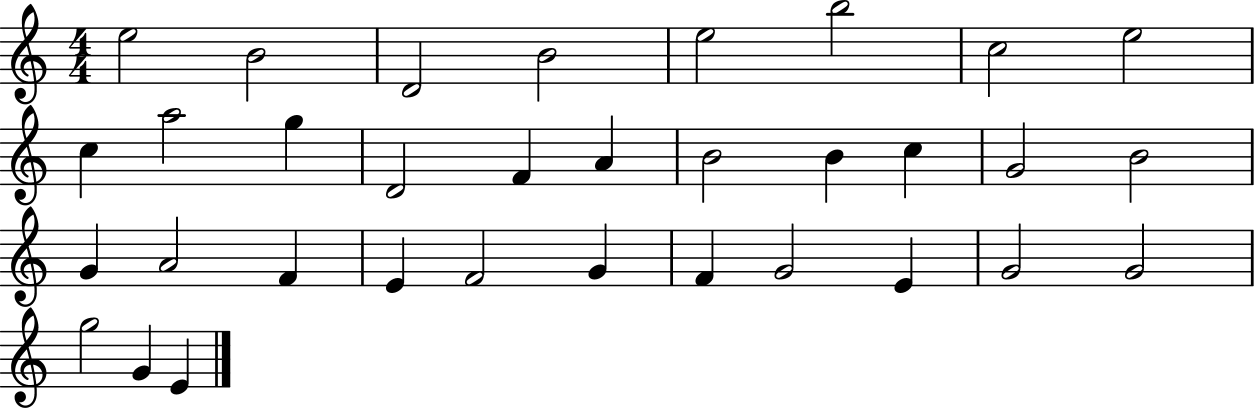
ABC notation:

X:1
T:
M:4/4
L:1/8
K:C
e4 B4 | D4 B4 | e4 b4 | c4 e4 |
c2 a4 g2 | D4 F2 A2 | B4 B2 c2 | G4 B4 |
G2 A4 F2 | E2 F4 G2 | F2 G4 E2 | G4 G4 |
g4 G2 E2 |]